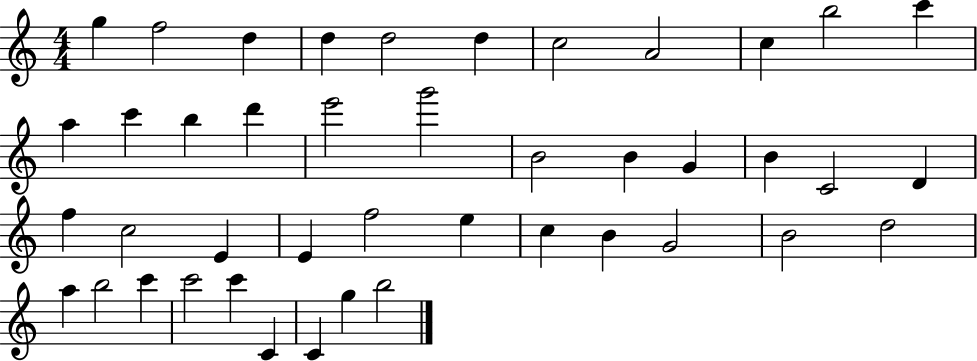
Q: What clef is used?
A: treble